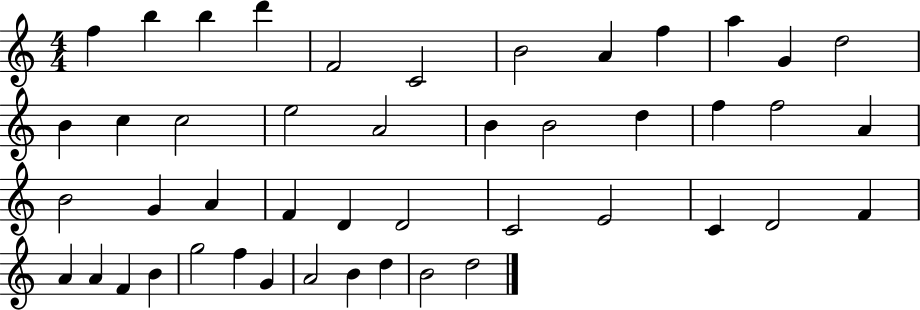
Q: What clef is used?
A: treble